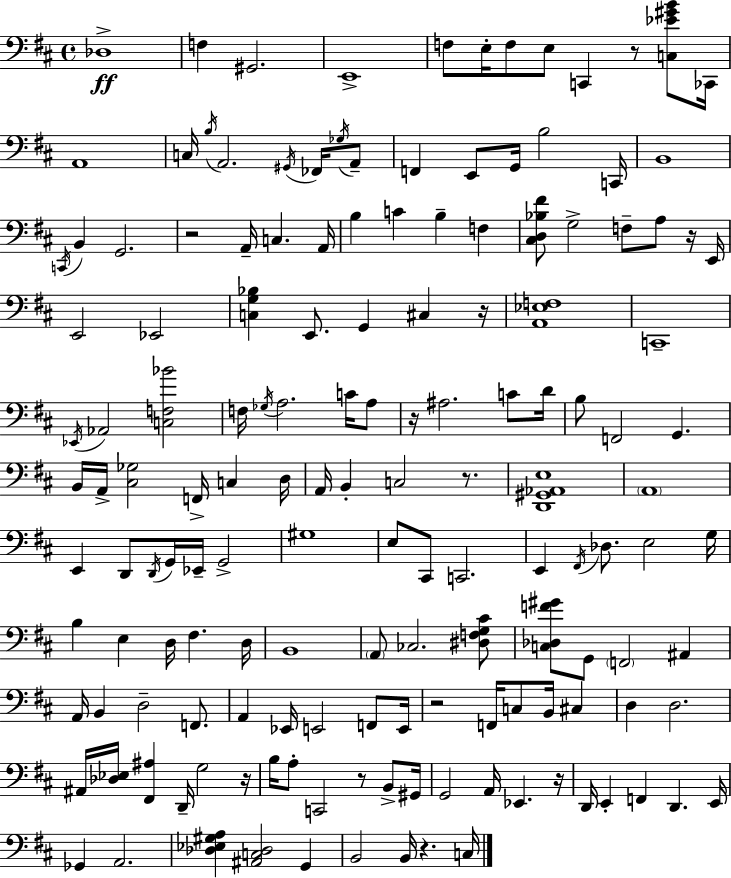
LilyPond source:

{
  \clef bass
  \time 4/4
  \defaultTimeSignature
  \key d \major
  des1->\ff | f4 gis,2. | e,1-> | f8 e16-. f8 e8 c,4 r8 <c ees' gis' b'>8 ces,16 | \break a,1 | c16 \acciaccatura { b16 } a,2. \acciaccatura { gis,16 } fes,16 \acciaccatura { ges16 } a,8-- | f,4 e,8 g,16 b2 c,16 | b,1 | \break \acciaccatura { c,16 } b,4 g,2. | r2 a,16-- c4. a,16 | b4 c'4 b4-- f4 | <cis d bes fis'>8 g2-> f8-- a8 r16 e,16 | \break e,2 ees,2 | <c g bes>4 e,8. g,4 cis4 r16 | <a, ees f>1 | c,1-- | \break \acciaccatura { ees,16 } aes,2 <c f bes'>2 | f16 \acciaccatura { ges16 } a2. c'16 a8 | r16 ais2. c'8 d'16 | b8 f,2 g,4. | \break b,16 a,16-> <cis ges>2 f,16-> c4 d16 | a,16 b,4-. c2 r8. | <d, gis, aes, e>1 | \parenthesize a,1 | \break e,4 d,8 \acciaccatura { d,16 } g,16 ees,16-- g,2-> | gis1 | e8 cis,8 c,2. | e,4 \acciaccatura { fis,16 } des8. e2 g16 | \break b4 e4 d16 fis4. d16 | b,1 | \parenthesize a,8 ces2. <dis f g cis'>8 | <c des f' gis'>8 g,8 \parenthesize f,2 ais,4 | \break a,16 b,4 d2-- f,8. | a,4 ees,16 e,2 f,8 e,16 | r2 f,16 c8 b,16 cis4 | d4 d2. | \break ais,16 <des ees>16 <fis, ais>4 d,16-- g2 r16 | b16 a8-. c,2 r8 b,8-> gis,16 | g,2 a,16 ees,4. r16 | d,16 e,4-. f,4 d,4. e,16 | \break ges,4 a,2. | <des ees gis a>4 <ais, c des>2 g,4 | b,2 b,16 r4. c16 | \bar "|."
}